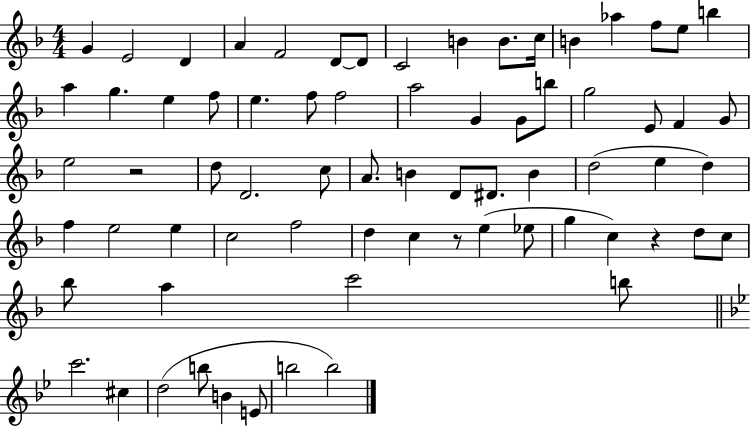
{
  \clef treble
  \numericTimeSignature
  \time 4/4
  \key f \major
  g'4 e'2 d'4 | a'4 f'2 d'8~ d'8 | c'2 b'4 b'8. c''16 | b'4 aes''4 f''8 e''8 b''4 | \break a''4 g''4. e''4 f''8 | e''4. f''8 f''2 | a''2 g'4 g'8 b''8 | g''2 e'8 f'4 g'8 | \break e''2 r2 | d''8 d'2. c''8 | a'8. b'4 d'8 dis'8. b'4 | d''2( e''4 d''4) | \break f''4 e''2 e''4 | c''2 f''2 | d''4 c''4 r8 e''4( ees''8 | g''4 c''4) r4 d''8 c''8 | \break bes''8 a''4 c'''2 b''8 | \bar "||" \break \key g \minor c'''2. cis''4 | d''2( b''8 b'4 e'8 | b''2 b''2) | \bar "|."
}